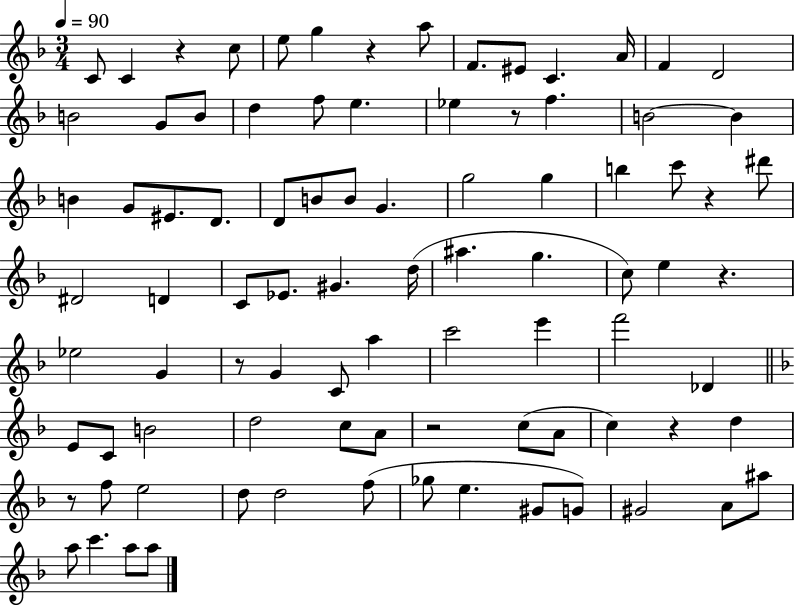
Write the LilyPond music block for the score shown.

{
  \clef treble
  \numericTimeSignature
  \time 3/4
  \key f \major
  \tempo 4 = 90
  c'8 c'4 r4 c''8 | e''8 g''4 r4 a''8 | f'8. eis'8 c'4. a'16 | f'4 d'2 | \break b'2 g'8 b'8 | d''4 f''8 e''4. | ees''4 r8 f''4. | b'2~ b'4 | \break b'4 g'8 eis'8. d'8. | d'8 b'8 b'8 g'4. | g''2 g''4 | b''4 c'''8 r4 dis'''8 | \break dis'2 d'4 | c'8 ees'8. gis'4. d''16( | ais''4. g''4. | c''8) e''4 r4. | \break ees''2 g'4 | r8 g'4 c'8 a''4 | c'''2 e'''4 | f'''2 des'4 | \break \bar "||" \break \key d \minor e'8 c'8 b'2 | d''2 c''8 a'8 | r2 c''8( a'8 | c''4) r4 d''4 | \break r8 f''8 e''2 | d''8 d''2 f''8( | ges''8 e''4. gis'8 g'8) | gis'2 a'8 ais''8 | \break a''8 c'''4. a''8 a''8 | \bar "|."
}